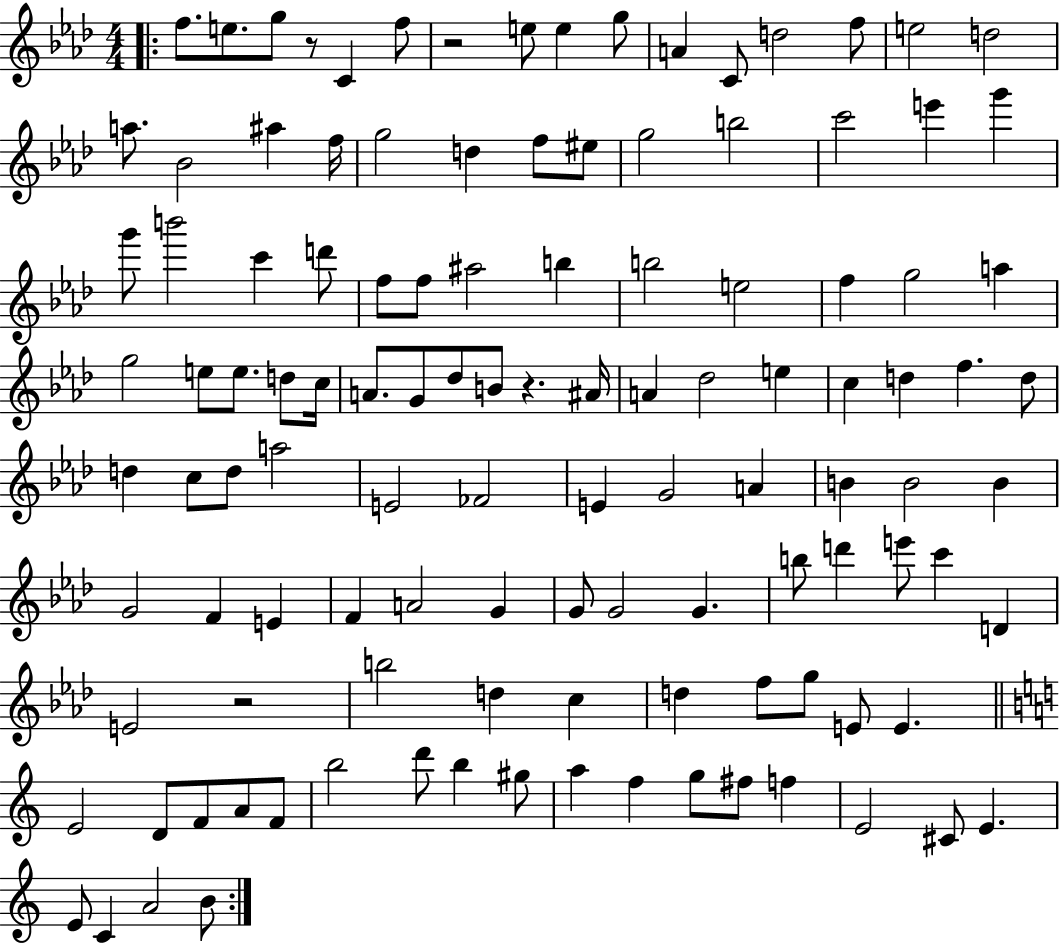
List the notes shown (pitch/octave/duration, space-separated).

F5/e. E5/e. G5/e R/e C4/q F5/e R/h E5/e E5/q G5/e A4/q C4/e D5/h F5/e E5/h D5/h A5/e. Bb4/h A#5/q F5/s G5/h D5/q F5/e E#5/e G5/h B5/h C6/h E6/q G6/q G6/e B6/h C6/q D6/e F5/e F5/e A#5/h B5/q B5/h E5/h F5/q G5/h A5/q G5/h E5/e E5/e. D5/e C5/s A4/e. G4/e Db5/e B4/e R/q. A#4/s A4/q Db5/h E5/q C5/q D5/q F5/q. D5/e D5/q C5/e D5/e A5/h E4/h Fb4/h E4/q G4/h A4/q B4/q B4/h B4/q G4/h F4/q E4/q F4/q A4/h G4/q G4/e G4/h G4/q. B5/e D6/q E6/e C6/q D4/q E4/h R/h B5/h D5/q C5/q D5/q F5/e G5/e E4/e E4/q. E4/h D4/e F4/e A4/e F4/e B5/h D6/e B5/q G#5/e A5/q F5/q G5/e F#5/e F5/q E4/h C#4/e E4/q. E4/e C4/q A4/h B4/e